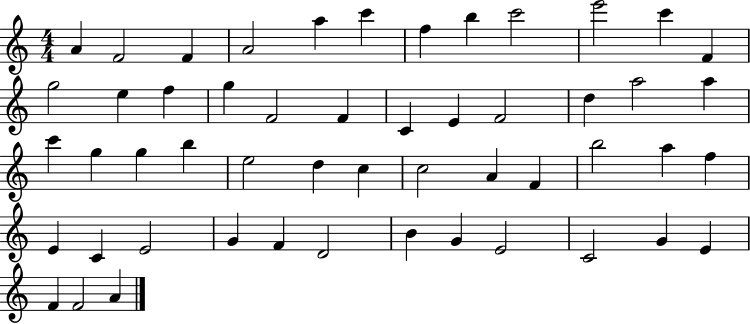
X:1
T:
M:4/4
L:1/8
K:C
A2 F4 F2 | A4 a2 c'2 | f2 b2 c'4 | e'4 c'2 F2 |
g4 e2 f2 | g2 F4 F2 | C2 E2 F4 | d2 a4 a2 |
c'2 g2 g2 b2 | e4 d2 c2 | c4 A2 F2 | b4 a2 f2 |
E2 C2 E4 | G2 F2 D4 | B2 G2 E4 | C4 G2 E2 |
F2 F4 A2 |]